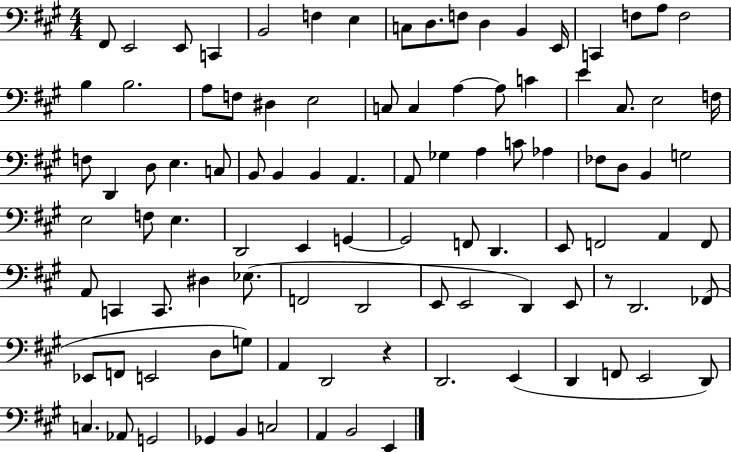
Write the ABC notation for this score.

X:1
T:
M:4/4
L:1/8
K:A clef=bass
F,, E,,4 E,, =C,,2 | B,,4 =F,2 E,2 | =C, D,3/2 =F, D,2 B,,2 E,,/2 | =C,,2 =F, A, =F,4 |
B,2 B,6 | A, =F, ^D,2 E,4 | =C, =C,2 A,2- A, =C2 | E2 C,3/2 E,4 =F,/2 |
=F, D,,2 D, E,3 =C, | B,, B,,2 B,,2 A,,3 | A,, _G,2 A,2 =C _A,2 | _F, D, B,,2 =G,4 |
E,4 =F, E,3 | D,,4 E,,2 =G,,2- | =G,,4 =F,, D,,3 | E,, =F,,4 A,,2 =F,, |
A,, =C,,2 =C,,3/2 ^D,2 (_E,3/2 | =F,,4 D,,4 | E,, E,,4 D,,2) E,, | z D,,6 (_F,, |
_E,, =F,, =E,,4 D, =G,) | A,,2 D,,4 z2 | D,,6 (E,,2 | D,,2 =F,, E,,4 D,,) |
=C,3 _A,, =G,,4 | _G,,2 B,,2 =C,4 | A,,2 B,,4 E,,2 |]